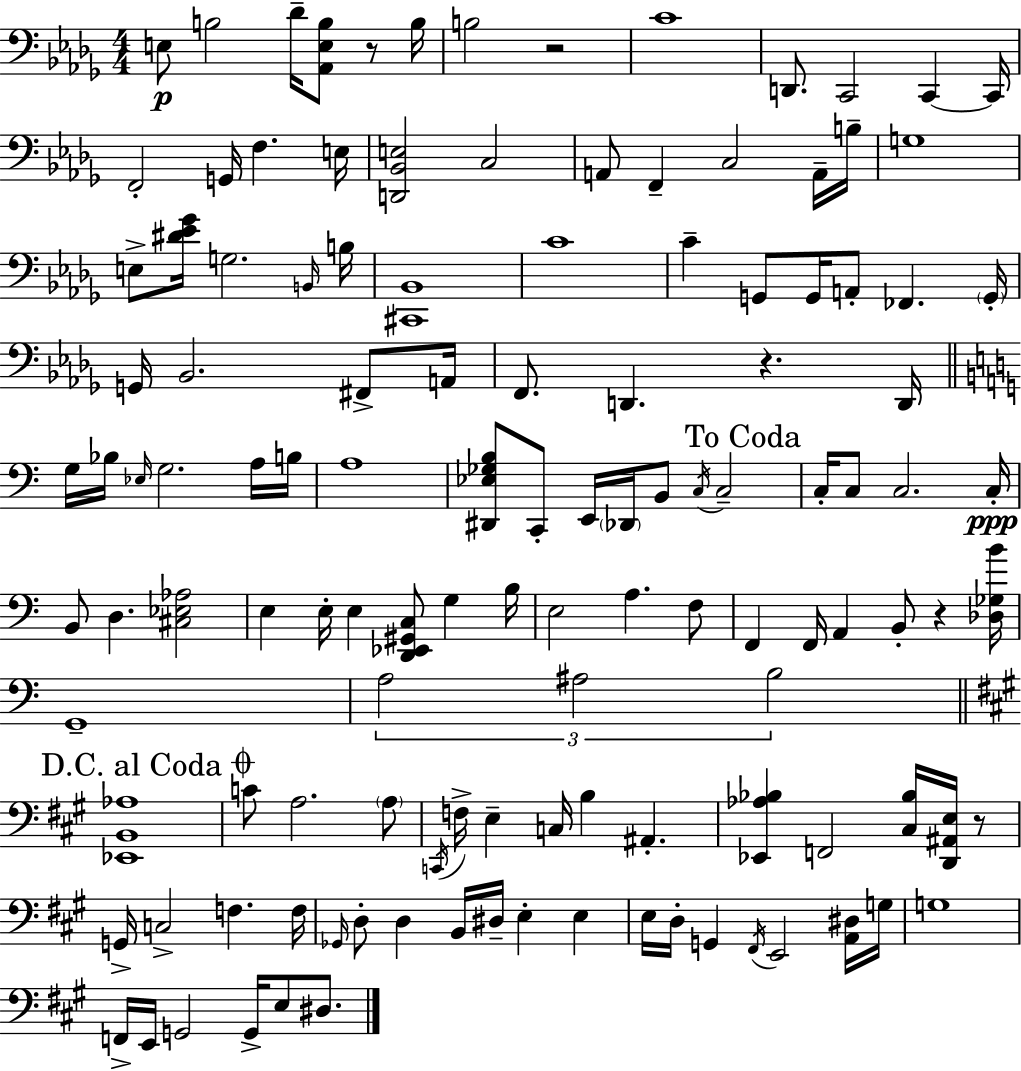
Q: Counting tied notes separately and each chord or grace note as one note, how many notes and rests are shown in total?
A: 126